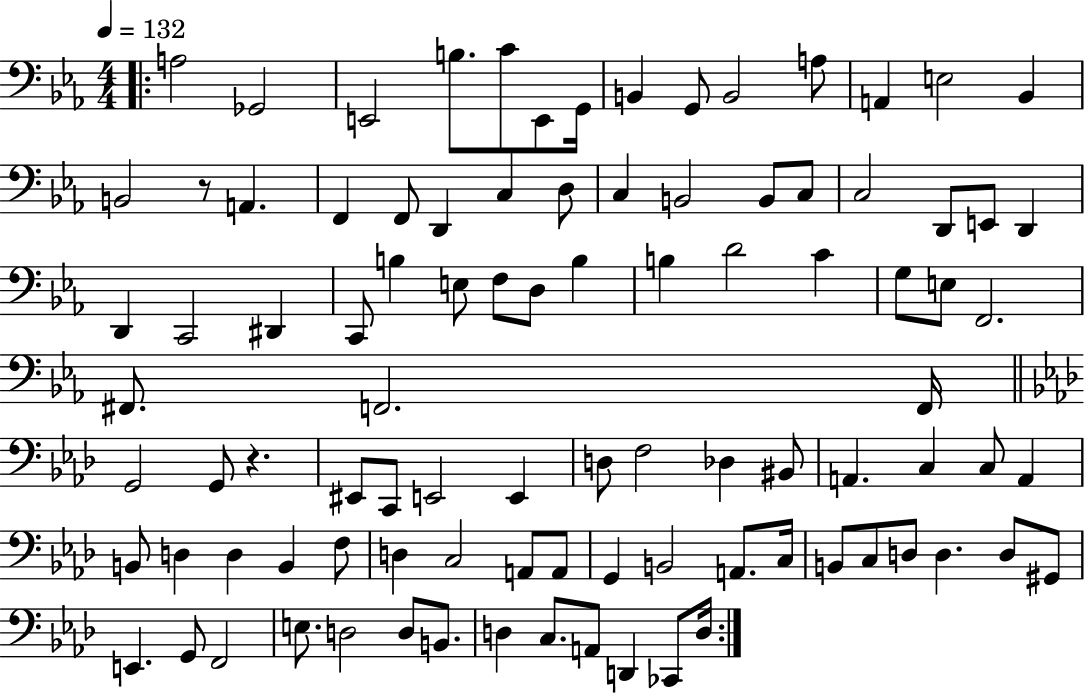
A3/h Gb2/h E2/h B3/e. C4/e E2/e G2/s B2/q G2/e B2/h A3/e A2/q E3/h Bb2/q B2/h R/e A2/q. F2/q F2/e D2/q C3/q D3/e C3/q B2/h B2/e C3/e C3/h D2/e E2/e D2/q D2/q C2/h D#2/q C2/e B3/q E3/e F3/e D3/e B3/q B3/q D4/h C4/q G3/e E3/e F2/h. F#2/e. F2/h. F2/s G2/h G2/e R/q. E#2/e C2/e E2/h E2/q D3/e F3/h Db3/q B#2/e A2/q. C3/q C3/e A2/q B2/e D3/q D3/q B2/q F3/e D3/q C3/h A2/e A2/e G2/q B2/h A2/e. C3/s B2/e C3/e D3/e D3/q. D3/e G#2/e E2/q. G2/e F2/h E3/e. D3/h D3/e B2/e. D3/q C3/e. A2/e D2/q Cb2/e D3/s